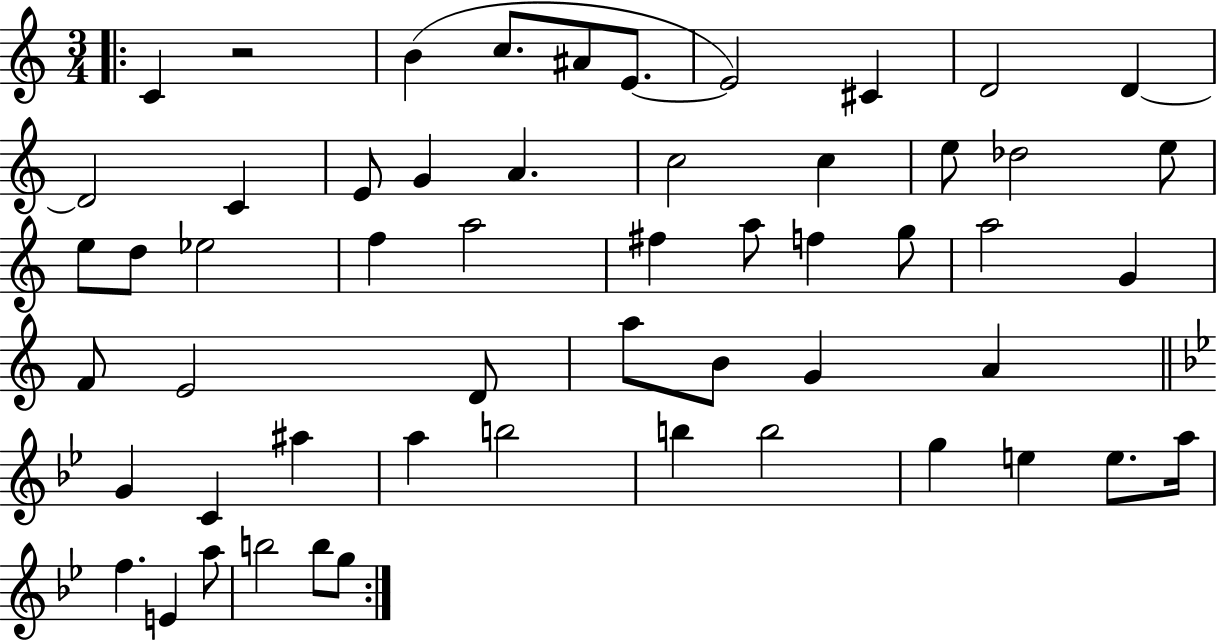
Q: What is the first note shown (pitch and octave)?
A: C4